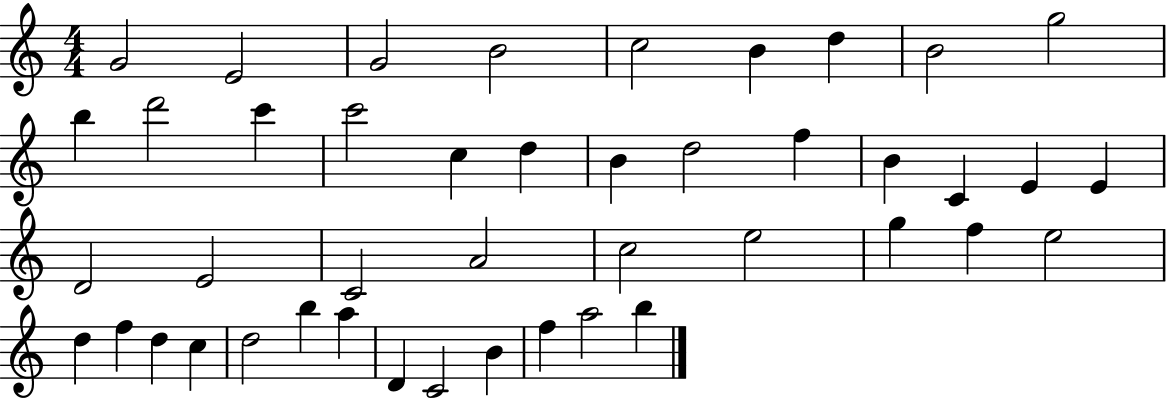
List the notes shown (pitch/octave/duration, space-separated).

G4/h E4/h G4/h B4/h C5/h B4/q D5/q B4/h G5/h B5/q D6/h C6/q C6/h C5/q D5/q B4/q D5/h F5/q B4/q C4/q E4/q E4/q D4/h E4/h C4/h A4/h C5/h E5/h G5/q F5/q E5/h D5/q F5/q D5/q C5/q D5/h B5/q A5/q D4/q C4/h B4/q F5/q A5/h B5/q